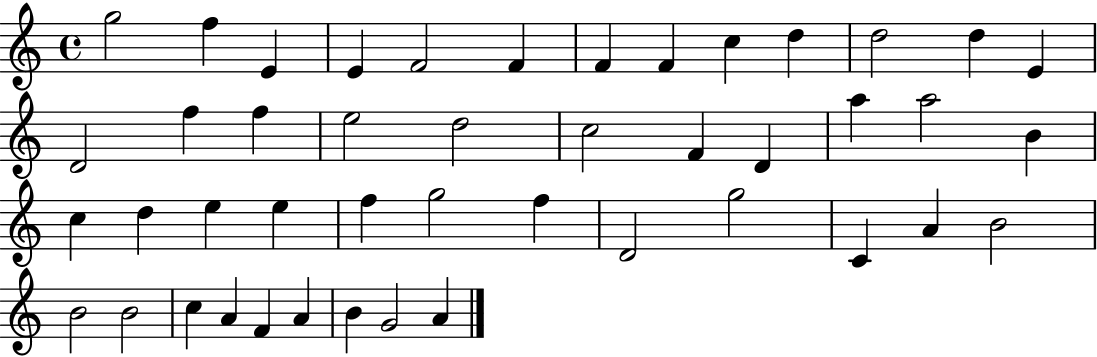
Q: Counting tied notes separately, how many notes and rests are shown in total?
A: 45